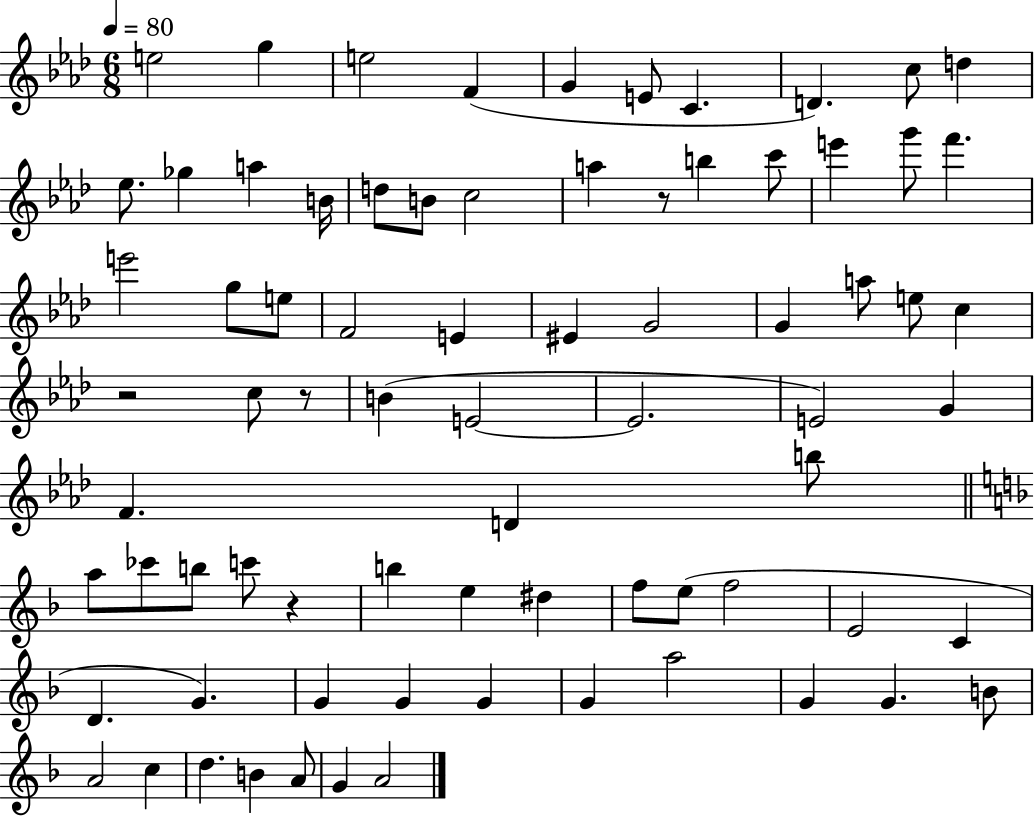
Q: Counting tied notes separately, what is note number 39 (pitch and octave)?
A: E4